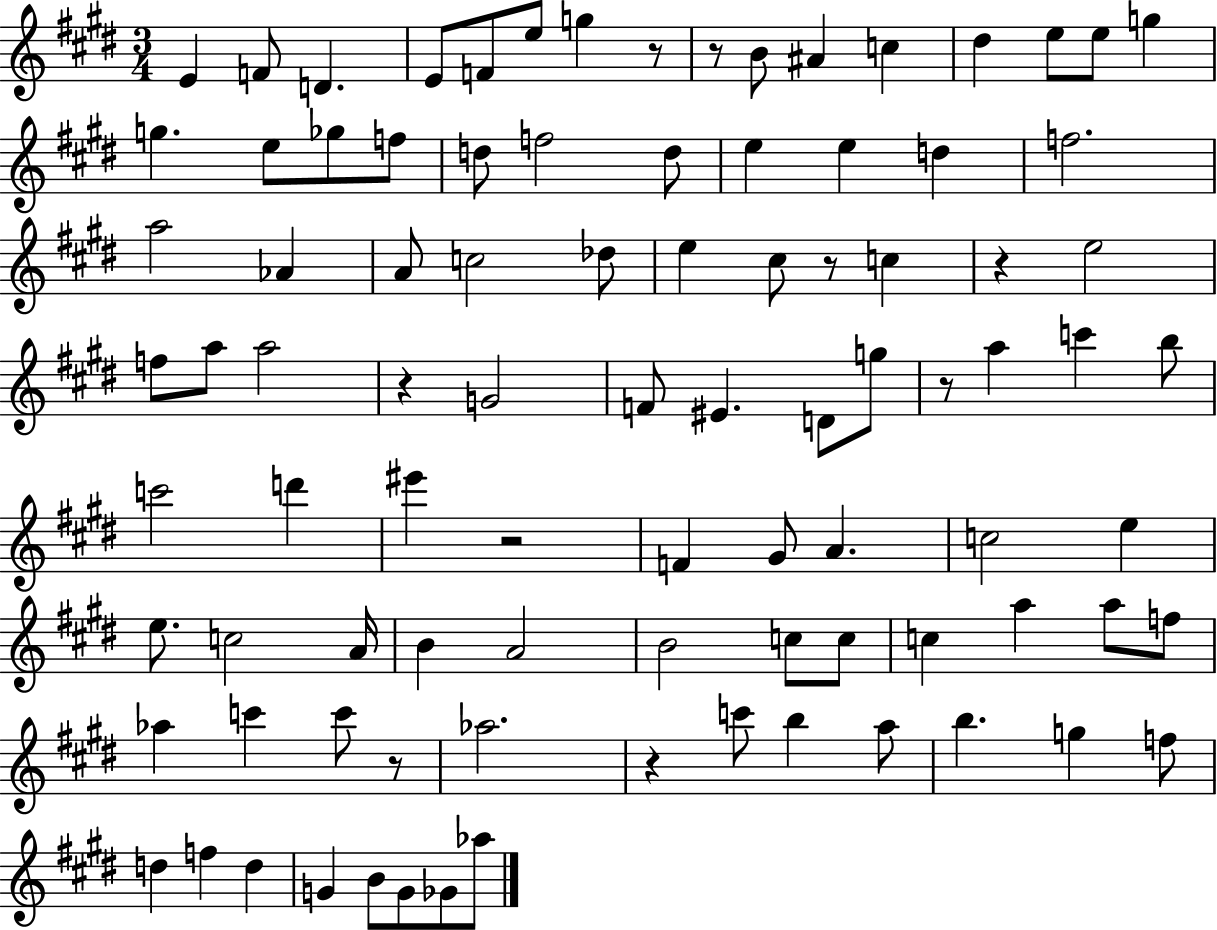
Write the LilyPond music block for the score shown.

{
  \clef treble
  \numericTimeSignature
  \time 3/4
  \key e \major
  e'4 f'8 d'4. | e'8 f'8 e''8 g''4 r8 | r8 b'8 ais'4 c''4 | dis''4 e''8 e''8 g''4 | \break g''4. e''8 ges''8 f''8 | d''8 f''2 d''8 | e''4 e''4 d''4 | f''2. | \break a''2 aes'4 | a'8 c''2 des''8 | e''4 cis''8 r8 c''4 | r4 e''2 | \break f''8 a''8 a''2 | r4 g'2 | f'8 eis'4. d'8 g''8 | r8 a''4 c'''4 b''8 | \break c'''2 d'''4 | eis'''4 r2 | f'4 gis'8 a'4. | c''2 e''4 | \break e''8. c''2 a'16 | b'4 a'2 | b'2 c''8 c''8 | c''4 a''4 a''8 f''8 | \break aes''4 c'''4 c'''8 r8 | aes''2. | r4 c'''8 b''4 a''8 | b''4. g''4 f''8 | \break d''4 f''4 d''4 | g'4 b'8 g'8 ges'8 aes''8 | \bar "|."
}